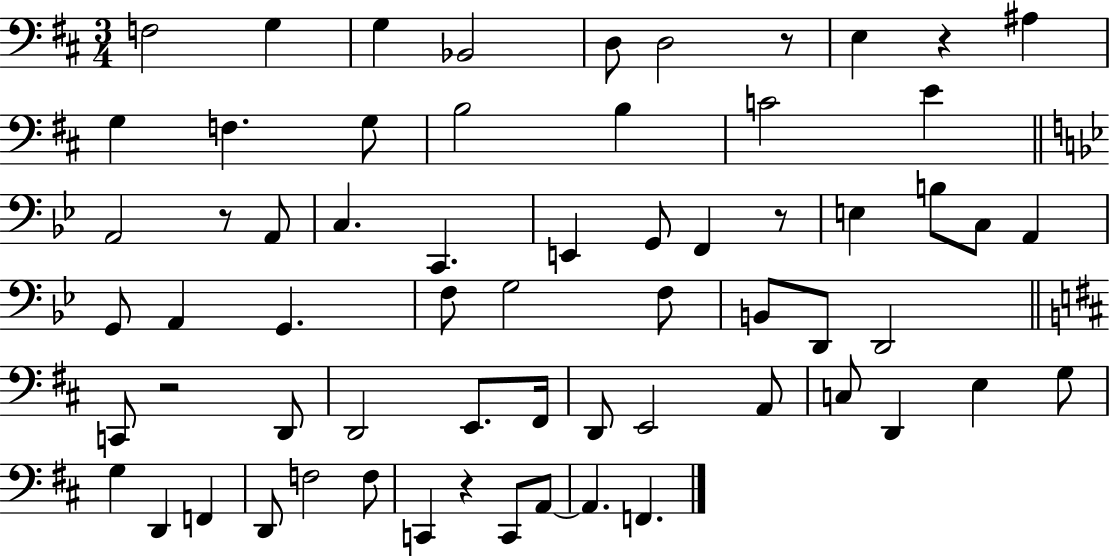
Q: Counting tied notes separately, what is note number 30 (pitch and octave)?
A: F3